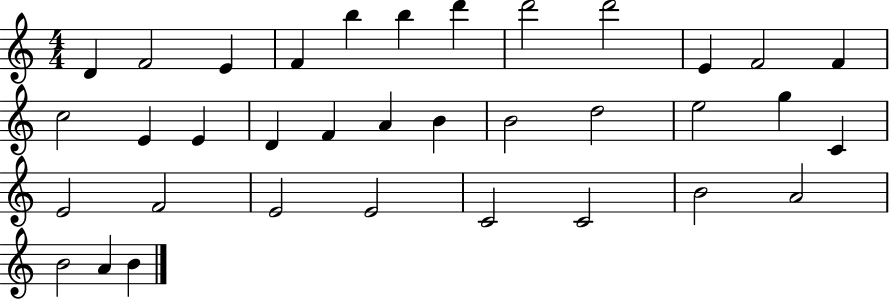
X:1
T:
M:4/4
L:1/8
K:C
D2 F4 E2 | F2 b2 b2 d'2 | d'4 d'4 | E2 F4 F2 |
c4 E2 E2 | D2 F2 A2 B2 | B4 d4 | e4 g2 C2 |
E4 F4 | E4 E4 | C4 C4 | B4 A4 |
B4 A2 B2 |]